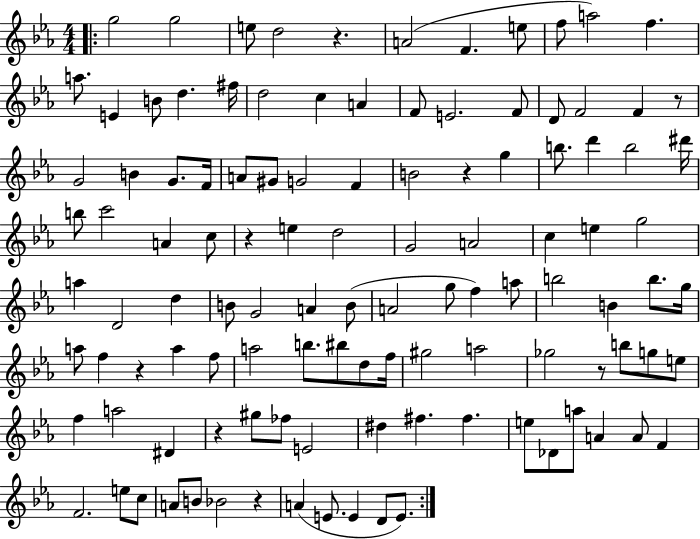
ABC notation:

X:1
T:
M:4/4
L:1/8
K:Eb
|: g4 g4 | =e d4 z3 | (=A4 F3 =e | f =a4) f3 |
=a3/2 =E2 =B d3 ^f/2 | d4 c2 =A2 | F =E6 F | D F4 F2 z |
G4 =B2 G3/2 F/2 | =A ^G =G4 F2 | =B4 z2 g2 | =b3/2 d'2 =b4 ^d'/2 |
=b c'4 =A2 c | z2 =e2 d4 | G4 =A4 | c2 =e2 g4 |
=a2 D4 d2 | =B G4 =A2 (=B | =A4 g f2) =a | =b4 =B2 =b3/2 g/2 |
=a f2 z2 =a2 f | =a4 =b3/2 ^b d f/2 | ^g4 =a4 | _g4 z =b =g =e |
f2 =a4 ^D2 | z2 ^g _f =E4 | ^d2 ^f3 ^f3 | =e _D =a =A2 =A F2 |
F6 =e c | =A =B _B4 z2 | (=A2 =E3/2 =E2 D =E3/2) :|